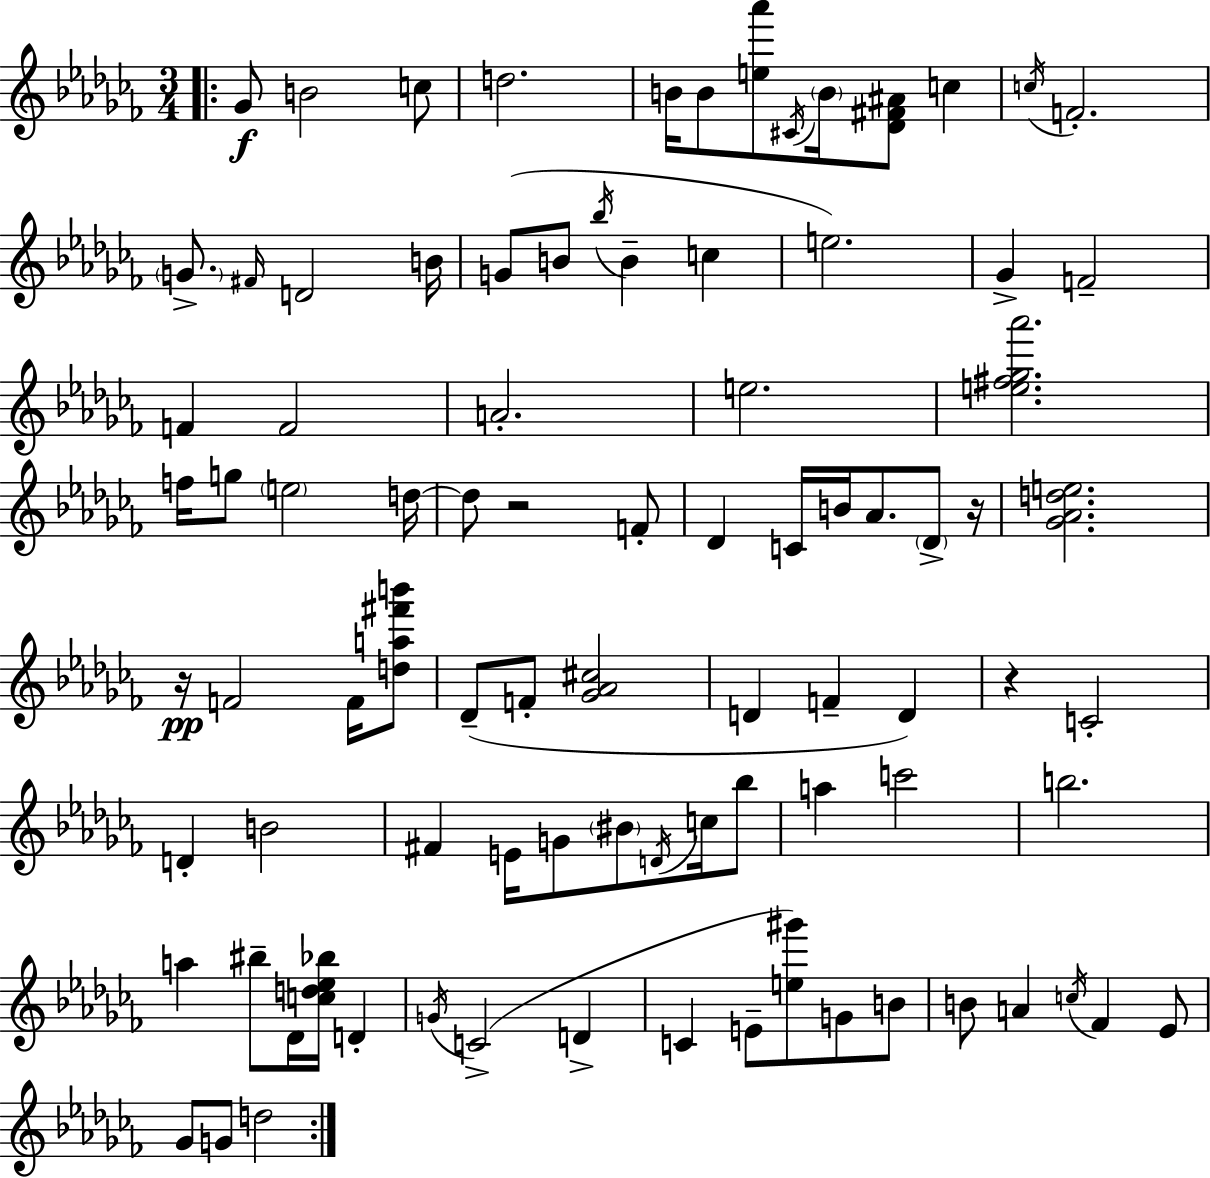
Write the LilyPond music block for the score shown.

{
  \clef treble
  \numericTimeSignature
  \time 3/4
  \key aes \minor
  \repeat volta 2 { \bar ".|:" ges'8\f b'2 c''8 | d''2. | b'16 b'8 <e'' aes'''>8 \acciaccatura { cis'16 } \parenthesize b'16 <des' fis' ais'>8 c''4 | \acciaccatura { c''16 } f'2.-. | \break \parenthesize g'8.-> \grace { fis'16 } d'2 b'16 | g'8( b'8 \acciaccatura { bes''16 } b'4-- c''4 | e''2.) | ges'4-> f'2-- | \break f'4 f'2 | a'2.-. | e''2. | <e'' fis'' ges'' aes'''>2. | \break f''16 g''8 \parenthesize e''2 d''16~ | d''8 r2 f'8-. | des'4 c'16 b'16 aes'8. \parenthesize des'8-> r16 | <ges' aes' d'' e''>2. | \break r16\pp f'2 f'16 <d'' a'' fis''' b'''>8 | des'8--( f'8-. <ges' aes' cis''>2 | d'4 f'4-- d'4) | r4 c'2-. | \break d'4-. b'2 | fis'4 e'16 g'8 \parenthesize bis'8 \acciaccatura { d'16 } c''16 bes''8 | a''4 c'''2 | b''2. | \break a''4 bis''8-- des'16 <c'' d'' ees'' bes''>16 d'4-. | \acciaccatura { g'16 }( c'2-> d'4-> | c'4 e'8-- <e'' gis'''>8) g'8 b'8 | b'8 a'4 \acciaccatura { c''16 } fes'4 ees'8 | \break ges'8 g'8 d''2 | }
}